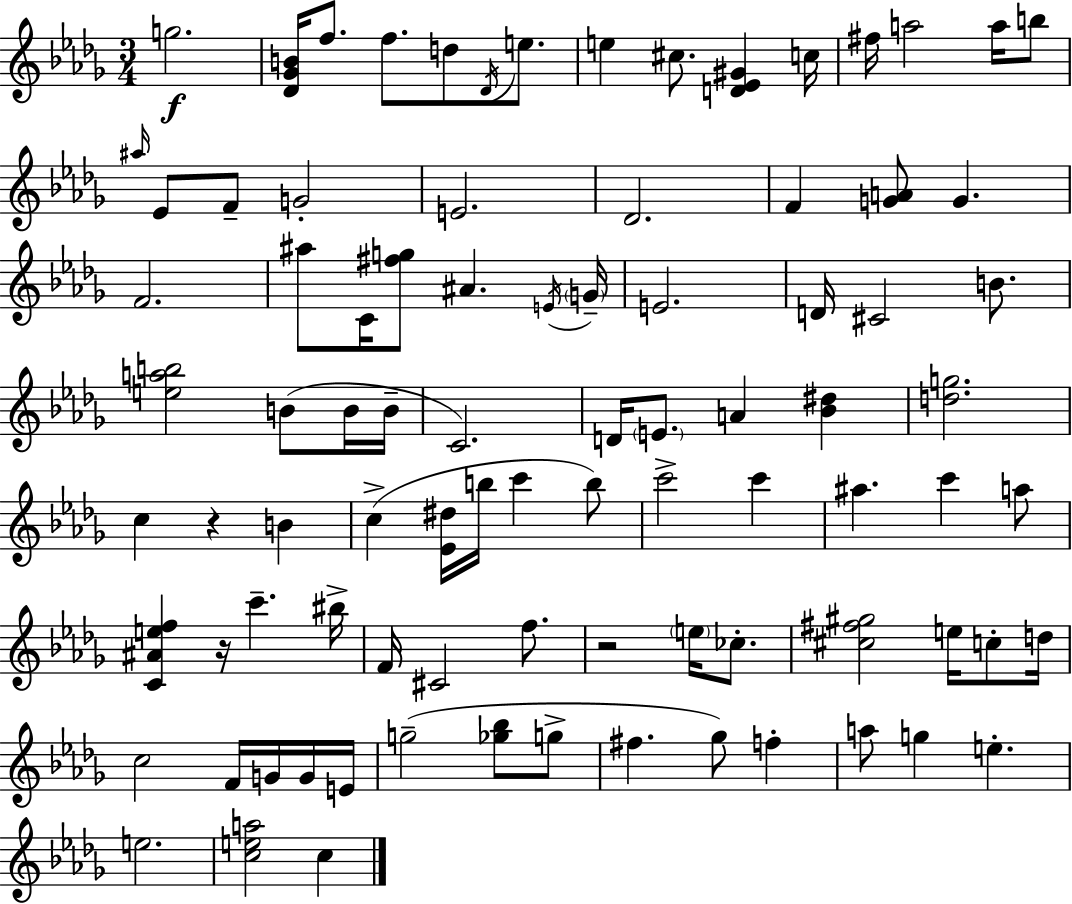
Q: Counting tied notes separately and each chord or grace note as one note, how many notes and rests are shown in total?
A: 89